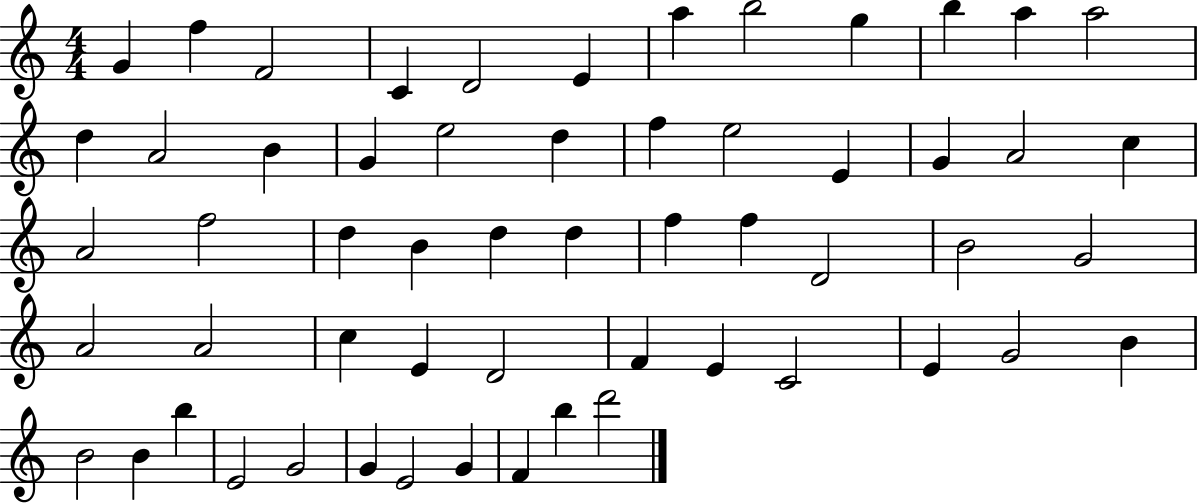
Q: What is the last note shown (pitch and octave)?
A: D6